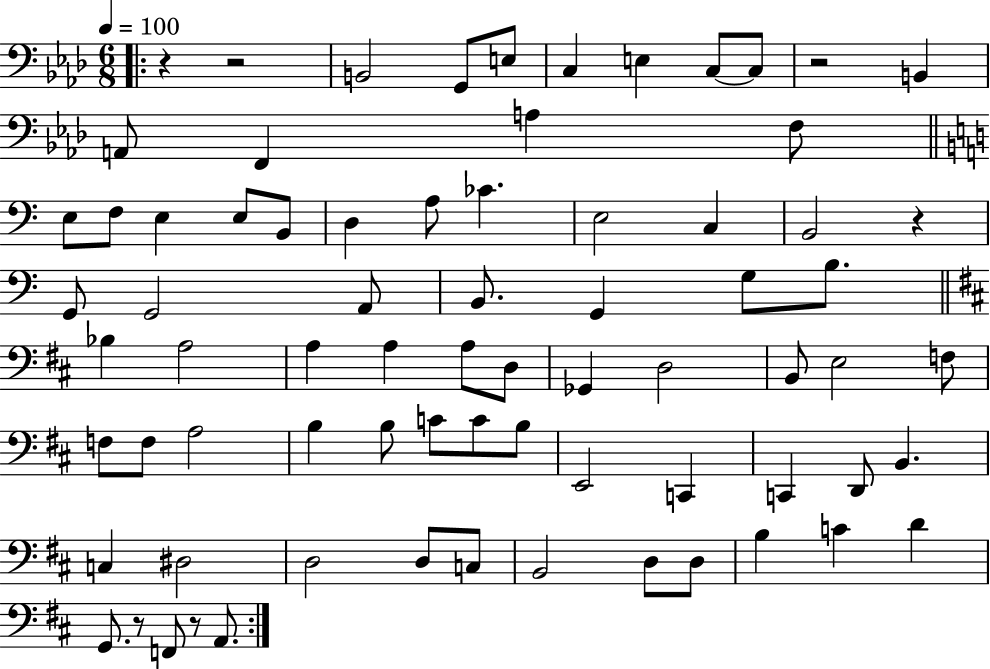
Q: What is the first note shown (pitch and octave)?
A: B2